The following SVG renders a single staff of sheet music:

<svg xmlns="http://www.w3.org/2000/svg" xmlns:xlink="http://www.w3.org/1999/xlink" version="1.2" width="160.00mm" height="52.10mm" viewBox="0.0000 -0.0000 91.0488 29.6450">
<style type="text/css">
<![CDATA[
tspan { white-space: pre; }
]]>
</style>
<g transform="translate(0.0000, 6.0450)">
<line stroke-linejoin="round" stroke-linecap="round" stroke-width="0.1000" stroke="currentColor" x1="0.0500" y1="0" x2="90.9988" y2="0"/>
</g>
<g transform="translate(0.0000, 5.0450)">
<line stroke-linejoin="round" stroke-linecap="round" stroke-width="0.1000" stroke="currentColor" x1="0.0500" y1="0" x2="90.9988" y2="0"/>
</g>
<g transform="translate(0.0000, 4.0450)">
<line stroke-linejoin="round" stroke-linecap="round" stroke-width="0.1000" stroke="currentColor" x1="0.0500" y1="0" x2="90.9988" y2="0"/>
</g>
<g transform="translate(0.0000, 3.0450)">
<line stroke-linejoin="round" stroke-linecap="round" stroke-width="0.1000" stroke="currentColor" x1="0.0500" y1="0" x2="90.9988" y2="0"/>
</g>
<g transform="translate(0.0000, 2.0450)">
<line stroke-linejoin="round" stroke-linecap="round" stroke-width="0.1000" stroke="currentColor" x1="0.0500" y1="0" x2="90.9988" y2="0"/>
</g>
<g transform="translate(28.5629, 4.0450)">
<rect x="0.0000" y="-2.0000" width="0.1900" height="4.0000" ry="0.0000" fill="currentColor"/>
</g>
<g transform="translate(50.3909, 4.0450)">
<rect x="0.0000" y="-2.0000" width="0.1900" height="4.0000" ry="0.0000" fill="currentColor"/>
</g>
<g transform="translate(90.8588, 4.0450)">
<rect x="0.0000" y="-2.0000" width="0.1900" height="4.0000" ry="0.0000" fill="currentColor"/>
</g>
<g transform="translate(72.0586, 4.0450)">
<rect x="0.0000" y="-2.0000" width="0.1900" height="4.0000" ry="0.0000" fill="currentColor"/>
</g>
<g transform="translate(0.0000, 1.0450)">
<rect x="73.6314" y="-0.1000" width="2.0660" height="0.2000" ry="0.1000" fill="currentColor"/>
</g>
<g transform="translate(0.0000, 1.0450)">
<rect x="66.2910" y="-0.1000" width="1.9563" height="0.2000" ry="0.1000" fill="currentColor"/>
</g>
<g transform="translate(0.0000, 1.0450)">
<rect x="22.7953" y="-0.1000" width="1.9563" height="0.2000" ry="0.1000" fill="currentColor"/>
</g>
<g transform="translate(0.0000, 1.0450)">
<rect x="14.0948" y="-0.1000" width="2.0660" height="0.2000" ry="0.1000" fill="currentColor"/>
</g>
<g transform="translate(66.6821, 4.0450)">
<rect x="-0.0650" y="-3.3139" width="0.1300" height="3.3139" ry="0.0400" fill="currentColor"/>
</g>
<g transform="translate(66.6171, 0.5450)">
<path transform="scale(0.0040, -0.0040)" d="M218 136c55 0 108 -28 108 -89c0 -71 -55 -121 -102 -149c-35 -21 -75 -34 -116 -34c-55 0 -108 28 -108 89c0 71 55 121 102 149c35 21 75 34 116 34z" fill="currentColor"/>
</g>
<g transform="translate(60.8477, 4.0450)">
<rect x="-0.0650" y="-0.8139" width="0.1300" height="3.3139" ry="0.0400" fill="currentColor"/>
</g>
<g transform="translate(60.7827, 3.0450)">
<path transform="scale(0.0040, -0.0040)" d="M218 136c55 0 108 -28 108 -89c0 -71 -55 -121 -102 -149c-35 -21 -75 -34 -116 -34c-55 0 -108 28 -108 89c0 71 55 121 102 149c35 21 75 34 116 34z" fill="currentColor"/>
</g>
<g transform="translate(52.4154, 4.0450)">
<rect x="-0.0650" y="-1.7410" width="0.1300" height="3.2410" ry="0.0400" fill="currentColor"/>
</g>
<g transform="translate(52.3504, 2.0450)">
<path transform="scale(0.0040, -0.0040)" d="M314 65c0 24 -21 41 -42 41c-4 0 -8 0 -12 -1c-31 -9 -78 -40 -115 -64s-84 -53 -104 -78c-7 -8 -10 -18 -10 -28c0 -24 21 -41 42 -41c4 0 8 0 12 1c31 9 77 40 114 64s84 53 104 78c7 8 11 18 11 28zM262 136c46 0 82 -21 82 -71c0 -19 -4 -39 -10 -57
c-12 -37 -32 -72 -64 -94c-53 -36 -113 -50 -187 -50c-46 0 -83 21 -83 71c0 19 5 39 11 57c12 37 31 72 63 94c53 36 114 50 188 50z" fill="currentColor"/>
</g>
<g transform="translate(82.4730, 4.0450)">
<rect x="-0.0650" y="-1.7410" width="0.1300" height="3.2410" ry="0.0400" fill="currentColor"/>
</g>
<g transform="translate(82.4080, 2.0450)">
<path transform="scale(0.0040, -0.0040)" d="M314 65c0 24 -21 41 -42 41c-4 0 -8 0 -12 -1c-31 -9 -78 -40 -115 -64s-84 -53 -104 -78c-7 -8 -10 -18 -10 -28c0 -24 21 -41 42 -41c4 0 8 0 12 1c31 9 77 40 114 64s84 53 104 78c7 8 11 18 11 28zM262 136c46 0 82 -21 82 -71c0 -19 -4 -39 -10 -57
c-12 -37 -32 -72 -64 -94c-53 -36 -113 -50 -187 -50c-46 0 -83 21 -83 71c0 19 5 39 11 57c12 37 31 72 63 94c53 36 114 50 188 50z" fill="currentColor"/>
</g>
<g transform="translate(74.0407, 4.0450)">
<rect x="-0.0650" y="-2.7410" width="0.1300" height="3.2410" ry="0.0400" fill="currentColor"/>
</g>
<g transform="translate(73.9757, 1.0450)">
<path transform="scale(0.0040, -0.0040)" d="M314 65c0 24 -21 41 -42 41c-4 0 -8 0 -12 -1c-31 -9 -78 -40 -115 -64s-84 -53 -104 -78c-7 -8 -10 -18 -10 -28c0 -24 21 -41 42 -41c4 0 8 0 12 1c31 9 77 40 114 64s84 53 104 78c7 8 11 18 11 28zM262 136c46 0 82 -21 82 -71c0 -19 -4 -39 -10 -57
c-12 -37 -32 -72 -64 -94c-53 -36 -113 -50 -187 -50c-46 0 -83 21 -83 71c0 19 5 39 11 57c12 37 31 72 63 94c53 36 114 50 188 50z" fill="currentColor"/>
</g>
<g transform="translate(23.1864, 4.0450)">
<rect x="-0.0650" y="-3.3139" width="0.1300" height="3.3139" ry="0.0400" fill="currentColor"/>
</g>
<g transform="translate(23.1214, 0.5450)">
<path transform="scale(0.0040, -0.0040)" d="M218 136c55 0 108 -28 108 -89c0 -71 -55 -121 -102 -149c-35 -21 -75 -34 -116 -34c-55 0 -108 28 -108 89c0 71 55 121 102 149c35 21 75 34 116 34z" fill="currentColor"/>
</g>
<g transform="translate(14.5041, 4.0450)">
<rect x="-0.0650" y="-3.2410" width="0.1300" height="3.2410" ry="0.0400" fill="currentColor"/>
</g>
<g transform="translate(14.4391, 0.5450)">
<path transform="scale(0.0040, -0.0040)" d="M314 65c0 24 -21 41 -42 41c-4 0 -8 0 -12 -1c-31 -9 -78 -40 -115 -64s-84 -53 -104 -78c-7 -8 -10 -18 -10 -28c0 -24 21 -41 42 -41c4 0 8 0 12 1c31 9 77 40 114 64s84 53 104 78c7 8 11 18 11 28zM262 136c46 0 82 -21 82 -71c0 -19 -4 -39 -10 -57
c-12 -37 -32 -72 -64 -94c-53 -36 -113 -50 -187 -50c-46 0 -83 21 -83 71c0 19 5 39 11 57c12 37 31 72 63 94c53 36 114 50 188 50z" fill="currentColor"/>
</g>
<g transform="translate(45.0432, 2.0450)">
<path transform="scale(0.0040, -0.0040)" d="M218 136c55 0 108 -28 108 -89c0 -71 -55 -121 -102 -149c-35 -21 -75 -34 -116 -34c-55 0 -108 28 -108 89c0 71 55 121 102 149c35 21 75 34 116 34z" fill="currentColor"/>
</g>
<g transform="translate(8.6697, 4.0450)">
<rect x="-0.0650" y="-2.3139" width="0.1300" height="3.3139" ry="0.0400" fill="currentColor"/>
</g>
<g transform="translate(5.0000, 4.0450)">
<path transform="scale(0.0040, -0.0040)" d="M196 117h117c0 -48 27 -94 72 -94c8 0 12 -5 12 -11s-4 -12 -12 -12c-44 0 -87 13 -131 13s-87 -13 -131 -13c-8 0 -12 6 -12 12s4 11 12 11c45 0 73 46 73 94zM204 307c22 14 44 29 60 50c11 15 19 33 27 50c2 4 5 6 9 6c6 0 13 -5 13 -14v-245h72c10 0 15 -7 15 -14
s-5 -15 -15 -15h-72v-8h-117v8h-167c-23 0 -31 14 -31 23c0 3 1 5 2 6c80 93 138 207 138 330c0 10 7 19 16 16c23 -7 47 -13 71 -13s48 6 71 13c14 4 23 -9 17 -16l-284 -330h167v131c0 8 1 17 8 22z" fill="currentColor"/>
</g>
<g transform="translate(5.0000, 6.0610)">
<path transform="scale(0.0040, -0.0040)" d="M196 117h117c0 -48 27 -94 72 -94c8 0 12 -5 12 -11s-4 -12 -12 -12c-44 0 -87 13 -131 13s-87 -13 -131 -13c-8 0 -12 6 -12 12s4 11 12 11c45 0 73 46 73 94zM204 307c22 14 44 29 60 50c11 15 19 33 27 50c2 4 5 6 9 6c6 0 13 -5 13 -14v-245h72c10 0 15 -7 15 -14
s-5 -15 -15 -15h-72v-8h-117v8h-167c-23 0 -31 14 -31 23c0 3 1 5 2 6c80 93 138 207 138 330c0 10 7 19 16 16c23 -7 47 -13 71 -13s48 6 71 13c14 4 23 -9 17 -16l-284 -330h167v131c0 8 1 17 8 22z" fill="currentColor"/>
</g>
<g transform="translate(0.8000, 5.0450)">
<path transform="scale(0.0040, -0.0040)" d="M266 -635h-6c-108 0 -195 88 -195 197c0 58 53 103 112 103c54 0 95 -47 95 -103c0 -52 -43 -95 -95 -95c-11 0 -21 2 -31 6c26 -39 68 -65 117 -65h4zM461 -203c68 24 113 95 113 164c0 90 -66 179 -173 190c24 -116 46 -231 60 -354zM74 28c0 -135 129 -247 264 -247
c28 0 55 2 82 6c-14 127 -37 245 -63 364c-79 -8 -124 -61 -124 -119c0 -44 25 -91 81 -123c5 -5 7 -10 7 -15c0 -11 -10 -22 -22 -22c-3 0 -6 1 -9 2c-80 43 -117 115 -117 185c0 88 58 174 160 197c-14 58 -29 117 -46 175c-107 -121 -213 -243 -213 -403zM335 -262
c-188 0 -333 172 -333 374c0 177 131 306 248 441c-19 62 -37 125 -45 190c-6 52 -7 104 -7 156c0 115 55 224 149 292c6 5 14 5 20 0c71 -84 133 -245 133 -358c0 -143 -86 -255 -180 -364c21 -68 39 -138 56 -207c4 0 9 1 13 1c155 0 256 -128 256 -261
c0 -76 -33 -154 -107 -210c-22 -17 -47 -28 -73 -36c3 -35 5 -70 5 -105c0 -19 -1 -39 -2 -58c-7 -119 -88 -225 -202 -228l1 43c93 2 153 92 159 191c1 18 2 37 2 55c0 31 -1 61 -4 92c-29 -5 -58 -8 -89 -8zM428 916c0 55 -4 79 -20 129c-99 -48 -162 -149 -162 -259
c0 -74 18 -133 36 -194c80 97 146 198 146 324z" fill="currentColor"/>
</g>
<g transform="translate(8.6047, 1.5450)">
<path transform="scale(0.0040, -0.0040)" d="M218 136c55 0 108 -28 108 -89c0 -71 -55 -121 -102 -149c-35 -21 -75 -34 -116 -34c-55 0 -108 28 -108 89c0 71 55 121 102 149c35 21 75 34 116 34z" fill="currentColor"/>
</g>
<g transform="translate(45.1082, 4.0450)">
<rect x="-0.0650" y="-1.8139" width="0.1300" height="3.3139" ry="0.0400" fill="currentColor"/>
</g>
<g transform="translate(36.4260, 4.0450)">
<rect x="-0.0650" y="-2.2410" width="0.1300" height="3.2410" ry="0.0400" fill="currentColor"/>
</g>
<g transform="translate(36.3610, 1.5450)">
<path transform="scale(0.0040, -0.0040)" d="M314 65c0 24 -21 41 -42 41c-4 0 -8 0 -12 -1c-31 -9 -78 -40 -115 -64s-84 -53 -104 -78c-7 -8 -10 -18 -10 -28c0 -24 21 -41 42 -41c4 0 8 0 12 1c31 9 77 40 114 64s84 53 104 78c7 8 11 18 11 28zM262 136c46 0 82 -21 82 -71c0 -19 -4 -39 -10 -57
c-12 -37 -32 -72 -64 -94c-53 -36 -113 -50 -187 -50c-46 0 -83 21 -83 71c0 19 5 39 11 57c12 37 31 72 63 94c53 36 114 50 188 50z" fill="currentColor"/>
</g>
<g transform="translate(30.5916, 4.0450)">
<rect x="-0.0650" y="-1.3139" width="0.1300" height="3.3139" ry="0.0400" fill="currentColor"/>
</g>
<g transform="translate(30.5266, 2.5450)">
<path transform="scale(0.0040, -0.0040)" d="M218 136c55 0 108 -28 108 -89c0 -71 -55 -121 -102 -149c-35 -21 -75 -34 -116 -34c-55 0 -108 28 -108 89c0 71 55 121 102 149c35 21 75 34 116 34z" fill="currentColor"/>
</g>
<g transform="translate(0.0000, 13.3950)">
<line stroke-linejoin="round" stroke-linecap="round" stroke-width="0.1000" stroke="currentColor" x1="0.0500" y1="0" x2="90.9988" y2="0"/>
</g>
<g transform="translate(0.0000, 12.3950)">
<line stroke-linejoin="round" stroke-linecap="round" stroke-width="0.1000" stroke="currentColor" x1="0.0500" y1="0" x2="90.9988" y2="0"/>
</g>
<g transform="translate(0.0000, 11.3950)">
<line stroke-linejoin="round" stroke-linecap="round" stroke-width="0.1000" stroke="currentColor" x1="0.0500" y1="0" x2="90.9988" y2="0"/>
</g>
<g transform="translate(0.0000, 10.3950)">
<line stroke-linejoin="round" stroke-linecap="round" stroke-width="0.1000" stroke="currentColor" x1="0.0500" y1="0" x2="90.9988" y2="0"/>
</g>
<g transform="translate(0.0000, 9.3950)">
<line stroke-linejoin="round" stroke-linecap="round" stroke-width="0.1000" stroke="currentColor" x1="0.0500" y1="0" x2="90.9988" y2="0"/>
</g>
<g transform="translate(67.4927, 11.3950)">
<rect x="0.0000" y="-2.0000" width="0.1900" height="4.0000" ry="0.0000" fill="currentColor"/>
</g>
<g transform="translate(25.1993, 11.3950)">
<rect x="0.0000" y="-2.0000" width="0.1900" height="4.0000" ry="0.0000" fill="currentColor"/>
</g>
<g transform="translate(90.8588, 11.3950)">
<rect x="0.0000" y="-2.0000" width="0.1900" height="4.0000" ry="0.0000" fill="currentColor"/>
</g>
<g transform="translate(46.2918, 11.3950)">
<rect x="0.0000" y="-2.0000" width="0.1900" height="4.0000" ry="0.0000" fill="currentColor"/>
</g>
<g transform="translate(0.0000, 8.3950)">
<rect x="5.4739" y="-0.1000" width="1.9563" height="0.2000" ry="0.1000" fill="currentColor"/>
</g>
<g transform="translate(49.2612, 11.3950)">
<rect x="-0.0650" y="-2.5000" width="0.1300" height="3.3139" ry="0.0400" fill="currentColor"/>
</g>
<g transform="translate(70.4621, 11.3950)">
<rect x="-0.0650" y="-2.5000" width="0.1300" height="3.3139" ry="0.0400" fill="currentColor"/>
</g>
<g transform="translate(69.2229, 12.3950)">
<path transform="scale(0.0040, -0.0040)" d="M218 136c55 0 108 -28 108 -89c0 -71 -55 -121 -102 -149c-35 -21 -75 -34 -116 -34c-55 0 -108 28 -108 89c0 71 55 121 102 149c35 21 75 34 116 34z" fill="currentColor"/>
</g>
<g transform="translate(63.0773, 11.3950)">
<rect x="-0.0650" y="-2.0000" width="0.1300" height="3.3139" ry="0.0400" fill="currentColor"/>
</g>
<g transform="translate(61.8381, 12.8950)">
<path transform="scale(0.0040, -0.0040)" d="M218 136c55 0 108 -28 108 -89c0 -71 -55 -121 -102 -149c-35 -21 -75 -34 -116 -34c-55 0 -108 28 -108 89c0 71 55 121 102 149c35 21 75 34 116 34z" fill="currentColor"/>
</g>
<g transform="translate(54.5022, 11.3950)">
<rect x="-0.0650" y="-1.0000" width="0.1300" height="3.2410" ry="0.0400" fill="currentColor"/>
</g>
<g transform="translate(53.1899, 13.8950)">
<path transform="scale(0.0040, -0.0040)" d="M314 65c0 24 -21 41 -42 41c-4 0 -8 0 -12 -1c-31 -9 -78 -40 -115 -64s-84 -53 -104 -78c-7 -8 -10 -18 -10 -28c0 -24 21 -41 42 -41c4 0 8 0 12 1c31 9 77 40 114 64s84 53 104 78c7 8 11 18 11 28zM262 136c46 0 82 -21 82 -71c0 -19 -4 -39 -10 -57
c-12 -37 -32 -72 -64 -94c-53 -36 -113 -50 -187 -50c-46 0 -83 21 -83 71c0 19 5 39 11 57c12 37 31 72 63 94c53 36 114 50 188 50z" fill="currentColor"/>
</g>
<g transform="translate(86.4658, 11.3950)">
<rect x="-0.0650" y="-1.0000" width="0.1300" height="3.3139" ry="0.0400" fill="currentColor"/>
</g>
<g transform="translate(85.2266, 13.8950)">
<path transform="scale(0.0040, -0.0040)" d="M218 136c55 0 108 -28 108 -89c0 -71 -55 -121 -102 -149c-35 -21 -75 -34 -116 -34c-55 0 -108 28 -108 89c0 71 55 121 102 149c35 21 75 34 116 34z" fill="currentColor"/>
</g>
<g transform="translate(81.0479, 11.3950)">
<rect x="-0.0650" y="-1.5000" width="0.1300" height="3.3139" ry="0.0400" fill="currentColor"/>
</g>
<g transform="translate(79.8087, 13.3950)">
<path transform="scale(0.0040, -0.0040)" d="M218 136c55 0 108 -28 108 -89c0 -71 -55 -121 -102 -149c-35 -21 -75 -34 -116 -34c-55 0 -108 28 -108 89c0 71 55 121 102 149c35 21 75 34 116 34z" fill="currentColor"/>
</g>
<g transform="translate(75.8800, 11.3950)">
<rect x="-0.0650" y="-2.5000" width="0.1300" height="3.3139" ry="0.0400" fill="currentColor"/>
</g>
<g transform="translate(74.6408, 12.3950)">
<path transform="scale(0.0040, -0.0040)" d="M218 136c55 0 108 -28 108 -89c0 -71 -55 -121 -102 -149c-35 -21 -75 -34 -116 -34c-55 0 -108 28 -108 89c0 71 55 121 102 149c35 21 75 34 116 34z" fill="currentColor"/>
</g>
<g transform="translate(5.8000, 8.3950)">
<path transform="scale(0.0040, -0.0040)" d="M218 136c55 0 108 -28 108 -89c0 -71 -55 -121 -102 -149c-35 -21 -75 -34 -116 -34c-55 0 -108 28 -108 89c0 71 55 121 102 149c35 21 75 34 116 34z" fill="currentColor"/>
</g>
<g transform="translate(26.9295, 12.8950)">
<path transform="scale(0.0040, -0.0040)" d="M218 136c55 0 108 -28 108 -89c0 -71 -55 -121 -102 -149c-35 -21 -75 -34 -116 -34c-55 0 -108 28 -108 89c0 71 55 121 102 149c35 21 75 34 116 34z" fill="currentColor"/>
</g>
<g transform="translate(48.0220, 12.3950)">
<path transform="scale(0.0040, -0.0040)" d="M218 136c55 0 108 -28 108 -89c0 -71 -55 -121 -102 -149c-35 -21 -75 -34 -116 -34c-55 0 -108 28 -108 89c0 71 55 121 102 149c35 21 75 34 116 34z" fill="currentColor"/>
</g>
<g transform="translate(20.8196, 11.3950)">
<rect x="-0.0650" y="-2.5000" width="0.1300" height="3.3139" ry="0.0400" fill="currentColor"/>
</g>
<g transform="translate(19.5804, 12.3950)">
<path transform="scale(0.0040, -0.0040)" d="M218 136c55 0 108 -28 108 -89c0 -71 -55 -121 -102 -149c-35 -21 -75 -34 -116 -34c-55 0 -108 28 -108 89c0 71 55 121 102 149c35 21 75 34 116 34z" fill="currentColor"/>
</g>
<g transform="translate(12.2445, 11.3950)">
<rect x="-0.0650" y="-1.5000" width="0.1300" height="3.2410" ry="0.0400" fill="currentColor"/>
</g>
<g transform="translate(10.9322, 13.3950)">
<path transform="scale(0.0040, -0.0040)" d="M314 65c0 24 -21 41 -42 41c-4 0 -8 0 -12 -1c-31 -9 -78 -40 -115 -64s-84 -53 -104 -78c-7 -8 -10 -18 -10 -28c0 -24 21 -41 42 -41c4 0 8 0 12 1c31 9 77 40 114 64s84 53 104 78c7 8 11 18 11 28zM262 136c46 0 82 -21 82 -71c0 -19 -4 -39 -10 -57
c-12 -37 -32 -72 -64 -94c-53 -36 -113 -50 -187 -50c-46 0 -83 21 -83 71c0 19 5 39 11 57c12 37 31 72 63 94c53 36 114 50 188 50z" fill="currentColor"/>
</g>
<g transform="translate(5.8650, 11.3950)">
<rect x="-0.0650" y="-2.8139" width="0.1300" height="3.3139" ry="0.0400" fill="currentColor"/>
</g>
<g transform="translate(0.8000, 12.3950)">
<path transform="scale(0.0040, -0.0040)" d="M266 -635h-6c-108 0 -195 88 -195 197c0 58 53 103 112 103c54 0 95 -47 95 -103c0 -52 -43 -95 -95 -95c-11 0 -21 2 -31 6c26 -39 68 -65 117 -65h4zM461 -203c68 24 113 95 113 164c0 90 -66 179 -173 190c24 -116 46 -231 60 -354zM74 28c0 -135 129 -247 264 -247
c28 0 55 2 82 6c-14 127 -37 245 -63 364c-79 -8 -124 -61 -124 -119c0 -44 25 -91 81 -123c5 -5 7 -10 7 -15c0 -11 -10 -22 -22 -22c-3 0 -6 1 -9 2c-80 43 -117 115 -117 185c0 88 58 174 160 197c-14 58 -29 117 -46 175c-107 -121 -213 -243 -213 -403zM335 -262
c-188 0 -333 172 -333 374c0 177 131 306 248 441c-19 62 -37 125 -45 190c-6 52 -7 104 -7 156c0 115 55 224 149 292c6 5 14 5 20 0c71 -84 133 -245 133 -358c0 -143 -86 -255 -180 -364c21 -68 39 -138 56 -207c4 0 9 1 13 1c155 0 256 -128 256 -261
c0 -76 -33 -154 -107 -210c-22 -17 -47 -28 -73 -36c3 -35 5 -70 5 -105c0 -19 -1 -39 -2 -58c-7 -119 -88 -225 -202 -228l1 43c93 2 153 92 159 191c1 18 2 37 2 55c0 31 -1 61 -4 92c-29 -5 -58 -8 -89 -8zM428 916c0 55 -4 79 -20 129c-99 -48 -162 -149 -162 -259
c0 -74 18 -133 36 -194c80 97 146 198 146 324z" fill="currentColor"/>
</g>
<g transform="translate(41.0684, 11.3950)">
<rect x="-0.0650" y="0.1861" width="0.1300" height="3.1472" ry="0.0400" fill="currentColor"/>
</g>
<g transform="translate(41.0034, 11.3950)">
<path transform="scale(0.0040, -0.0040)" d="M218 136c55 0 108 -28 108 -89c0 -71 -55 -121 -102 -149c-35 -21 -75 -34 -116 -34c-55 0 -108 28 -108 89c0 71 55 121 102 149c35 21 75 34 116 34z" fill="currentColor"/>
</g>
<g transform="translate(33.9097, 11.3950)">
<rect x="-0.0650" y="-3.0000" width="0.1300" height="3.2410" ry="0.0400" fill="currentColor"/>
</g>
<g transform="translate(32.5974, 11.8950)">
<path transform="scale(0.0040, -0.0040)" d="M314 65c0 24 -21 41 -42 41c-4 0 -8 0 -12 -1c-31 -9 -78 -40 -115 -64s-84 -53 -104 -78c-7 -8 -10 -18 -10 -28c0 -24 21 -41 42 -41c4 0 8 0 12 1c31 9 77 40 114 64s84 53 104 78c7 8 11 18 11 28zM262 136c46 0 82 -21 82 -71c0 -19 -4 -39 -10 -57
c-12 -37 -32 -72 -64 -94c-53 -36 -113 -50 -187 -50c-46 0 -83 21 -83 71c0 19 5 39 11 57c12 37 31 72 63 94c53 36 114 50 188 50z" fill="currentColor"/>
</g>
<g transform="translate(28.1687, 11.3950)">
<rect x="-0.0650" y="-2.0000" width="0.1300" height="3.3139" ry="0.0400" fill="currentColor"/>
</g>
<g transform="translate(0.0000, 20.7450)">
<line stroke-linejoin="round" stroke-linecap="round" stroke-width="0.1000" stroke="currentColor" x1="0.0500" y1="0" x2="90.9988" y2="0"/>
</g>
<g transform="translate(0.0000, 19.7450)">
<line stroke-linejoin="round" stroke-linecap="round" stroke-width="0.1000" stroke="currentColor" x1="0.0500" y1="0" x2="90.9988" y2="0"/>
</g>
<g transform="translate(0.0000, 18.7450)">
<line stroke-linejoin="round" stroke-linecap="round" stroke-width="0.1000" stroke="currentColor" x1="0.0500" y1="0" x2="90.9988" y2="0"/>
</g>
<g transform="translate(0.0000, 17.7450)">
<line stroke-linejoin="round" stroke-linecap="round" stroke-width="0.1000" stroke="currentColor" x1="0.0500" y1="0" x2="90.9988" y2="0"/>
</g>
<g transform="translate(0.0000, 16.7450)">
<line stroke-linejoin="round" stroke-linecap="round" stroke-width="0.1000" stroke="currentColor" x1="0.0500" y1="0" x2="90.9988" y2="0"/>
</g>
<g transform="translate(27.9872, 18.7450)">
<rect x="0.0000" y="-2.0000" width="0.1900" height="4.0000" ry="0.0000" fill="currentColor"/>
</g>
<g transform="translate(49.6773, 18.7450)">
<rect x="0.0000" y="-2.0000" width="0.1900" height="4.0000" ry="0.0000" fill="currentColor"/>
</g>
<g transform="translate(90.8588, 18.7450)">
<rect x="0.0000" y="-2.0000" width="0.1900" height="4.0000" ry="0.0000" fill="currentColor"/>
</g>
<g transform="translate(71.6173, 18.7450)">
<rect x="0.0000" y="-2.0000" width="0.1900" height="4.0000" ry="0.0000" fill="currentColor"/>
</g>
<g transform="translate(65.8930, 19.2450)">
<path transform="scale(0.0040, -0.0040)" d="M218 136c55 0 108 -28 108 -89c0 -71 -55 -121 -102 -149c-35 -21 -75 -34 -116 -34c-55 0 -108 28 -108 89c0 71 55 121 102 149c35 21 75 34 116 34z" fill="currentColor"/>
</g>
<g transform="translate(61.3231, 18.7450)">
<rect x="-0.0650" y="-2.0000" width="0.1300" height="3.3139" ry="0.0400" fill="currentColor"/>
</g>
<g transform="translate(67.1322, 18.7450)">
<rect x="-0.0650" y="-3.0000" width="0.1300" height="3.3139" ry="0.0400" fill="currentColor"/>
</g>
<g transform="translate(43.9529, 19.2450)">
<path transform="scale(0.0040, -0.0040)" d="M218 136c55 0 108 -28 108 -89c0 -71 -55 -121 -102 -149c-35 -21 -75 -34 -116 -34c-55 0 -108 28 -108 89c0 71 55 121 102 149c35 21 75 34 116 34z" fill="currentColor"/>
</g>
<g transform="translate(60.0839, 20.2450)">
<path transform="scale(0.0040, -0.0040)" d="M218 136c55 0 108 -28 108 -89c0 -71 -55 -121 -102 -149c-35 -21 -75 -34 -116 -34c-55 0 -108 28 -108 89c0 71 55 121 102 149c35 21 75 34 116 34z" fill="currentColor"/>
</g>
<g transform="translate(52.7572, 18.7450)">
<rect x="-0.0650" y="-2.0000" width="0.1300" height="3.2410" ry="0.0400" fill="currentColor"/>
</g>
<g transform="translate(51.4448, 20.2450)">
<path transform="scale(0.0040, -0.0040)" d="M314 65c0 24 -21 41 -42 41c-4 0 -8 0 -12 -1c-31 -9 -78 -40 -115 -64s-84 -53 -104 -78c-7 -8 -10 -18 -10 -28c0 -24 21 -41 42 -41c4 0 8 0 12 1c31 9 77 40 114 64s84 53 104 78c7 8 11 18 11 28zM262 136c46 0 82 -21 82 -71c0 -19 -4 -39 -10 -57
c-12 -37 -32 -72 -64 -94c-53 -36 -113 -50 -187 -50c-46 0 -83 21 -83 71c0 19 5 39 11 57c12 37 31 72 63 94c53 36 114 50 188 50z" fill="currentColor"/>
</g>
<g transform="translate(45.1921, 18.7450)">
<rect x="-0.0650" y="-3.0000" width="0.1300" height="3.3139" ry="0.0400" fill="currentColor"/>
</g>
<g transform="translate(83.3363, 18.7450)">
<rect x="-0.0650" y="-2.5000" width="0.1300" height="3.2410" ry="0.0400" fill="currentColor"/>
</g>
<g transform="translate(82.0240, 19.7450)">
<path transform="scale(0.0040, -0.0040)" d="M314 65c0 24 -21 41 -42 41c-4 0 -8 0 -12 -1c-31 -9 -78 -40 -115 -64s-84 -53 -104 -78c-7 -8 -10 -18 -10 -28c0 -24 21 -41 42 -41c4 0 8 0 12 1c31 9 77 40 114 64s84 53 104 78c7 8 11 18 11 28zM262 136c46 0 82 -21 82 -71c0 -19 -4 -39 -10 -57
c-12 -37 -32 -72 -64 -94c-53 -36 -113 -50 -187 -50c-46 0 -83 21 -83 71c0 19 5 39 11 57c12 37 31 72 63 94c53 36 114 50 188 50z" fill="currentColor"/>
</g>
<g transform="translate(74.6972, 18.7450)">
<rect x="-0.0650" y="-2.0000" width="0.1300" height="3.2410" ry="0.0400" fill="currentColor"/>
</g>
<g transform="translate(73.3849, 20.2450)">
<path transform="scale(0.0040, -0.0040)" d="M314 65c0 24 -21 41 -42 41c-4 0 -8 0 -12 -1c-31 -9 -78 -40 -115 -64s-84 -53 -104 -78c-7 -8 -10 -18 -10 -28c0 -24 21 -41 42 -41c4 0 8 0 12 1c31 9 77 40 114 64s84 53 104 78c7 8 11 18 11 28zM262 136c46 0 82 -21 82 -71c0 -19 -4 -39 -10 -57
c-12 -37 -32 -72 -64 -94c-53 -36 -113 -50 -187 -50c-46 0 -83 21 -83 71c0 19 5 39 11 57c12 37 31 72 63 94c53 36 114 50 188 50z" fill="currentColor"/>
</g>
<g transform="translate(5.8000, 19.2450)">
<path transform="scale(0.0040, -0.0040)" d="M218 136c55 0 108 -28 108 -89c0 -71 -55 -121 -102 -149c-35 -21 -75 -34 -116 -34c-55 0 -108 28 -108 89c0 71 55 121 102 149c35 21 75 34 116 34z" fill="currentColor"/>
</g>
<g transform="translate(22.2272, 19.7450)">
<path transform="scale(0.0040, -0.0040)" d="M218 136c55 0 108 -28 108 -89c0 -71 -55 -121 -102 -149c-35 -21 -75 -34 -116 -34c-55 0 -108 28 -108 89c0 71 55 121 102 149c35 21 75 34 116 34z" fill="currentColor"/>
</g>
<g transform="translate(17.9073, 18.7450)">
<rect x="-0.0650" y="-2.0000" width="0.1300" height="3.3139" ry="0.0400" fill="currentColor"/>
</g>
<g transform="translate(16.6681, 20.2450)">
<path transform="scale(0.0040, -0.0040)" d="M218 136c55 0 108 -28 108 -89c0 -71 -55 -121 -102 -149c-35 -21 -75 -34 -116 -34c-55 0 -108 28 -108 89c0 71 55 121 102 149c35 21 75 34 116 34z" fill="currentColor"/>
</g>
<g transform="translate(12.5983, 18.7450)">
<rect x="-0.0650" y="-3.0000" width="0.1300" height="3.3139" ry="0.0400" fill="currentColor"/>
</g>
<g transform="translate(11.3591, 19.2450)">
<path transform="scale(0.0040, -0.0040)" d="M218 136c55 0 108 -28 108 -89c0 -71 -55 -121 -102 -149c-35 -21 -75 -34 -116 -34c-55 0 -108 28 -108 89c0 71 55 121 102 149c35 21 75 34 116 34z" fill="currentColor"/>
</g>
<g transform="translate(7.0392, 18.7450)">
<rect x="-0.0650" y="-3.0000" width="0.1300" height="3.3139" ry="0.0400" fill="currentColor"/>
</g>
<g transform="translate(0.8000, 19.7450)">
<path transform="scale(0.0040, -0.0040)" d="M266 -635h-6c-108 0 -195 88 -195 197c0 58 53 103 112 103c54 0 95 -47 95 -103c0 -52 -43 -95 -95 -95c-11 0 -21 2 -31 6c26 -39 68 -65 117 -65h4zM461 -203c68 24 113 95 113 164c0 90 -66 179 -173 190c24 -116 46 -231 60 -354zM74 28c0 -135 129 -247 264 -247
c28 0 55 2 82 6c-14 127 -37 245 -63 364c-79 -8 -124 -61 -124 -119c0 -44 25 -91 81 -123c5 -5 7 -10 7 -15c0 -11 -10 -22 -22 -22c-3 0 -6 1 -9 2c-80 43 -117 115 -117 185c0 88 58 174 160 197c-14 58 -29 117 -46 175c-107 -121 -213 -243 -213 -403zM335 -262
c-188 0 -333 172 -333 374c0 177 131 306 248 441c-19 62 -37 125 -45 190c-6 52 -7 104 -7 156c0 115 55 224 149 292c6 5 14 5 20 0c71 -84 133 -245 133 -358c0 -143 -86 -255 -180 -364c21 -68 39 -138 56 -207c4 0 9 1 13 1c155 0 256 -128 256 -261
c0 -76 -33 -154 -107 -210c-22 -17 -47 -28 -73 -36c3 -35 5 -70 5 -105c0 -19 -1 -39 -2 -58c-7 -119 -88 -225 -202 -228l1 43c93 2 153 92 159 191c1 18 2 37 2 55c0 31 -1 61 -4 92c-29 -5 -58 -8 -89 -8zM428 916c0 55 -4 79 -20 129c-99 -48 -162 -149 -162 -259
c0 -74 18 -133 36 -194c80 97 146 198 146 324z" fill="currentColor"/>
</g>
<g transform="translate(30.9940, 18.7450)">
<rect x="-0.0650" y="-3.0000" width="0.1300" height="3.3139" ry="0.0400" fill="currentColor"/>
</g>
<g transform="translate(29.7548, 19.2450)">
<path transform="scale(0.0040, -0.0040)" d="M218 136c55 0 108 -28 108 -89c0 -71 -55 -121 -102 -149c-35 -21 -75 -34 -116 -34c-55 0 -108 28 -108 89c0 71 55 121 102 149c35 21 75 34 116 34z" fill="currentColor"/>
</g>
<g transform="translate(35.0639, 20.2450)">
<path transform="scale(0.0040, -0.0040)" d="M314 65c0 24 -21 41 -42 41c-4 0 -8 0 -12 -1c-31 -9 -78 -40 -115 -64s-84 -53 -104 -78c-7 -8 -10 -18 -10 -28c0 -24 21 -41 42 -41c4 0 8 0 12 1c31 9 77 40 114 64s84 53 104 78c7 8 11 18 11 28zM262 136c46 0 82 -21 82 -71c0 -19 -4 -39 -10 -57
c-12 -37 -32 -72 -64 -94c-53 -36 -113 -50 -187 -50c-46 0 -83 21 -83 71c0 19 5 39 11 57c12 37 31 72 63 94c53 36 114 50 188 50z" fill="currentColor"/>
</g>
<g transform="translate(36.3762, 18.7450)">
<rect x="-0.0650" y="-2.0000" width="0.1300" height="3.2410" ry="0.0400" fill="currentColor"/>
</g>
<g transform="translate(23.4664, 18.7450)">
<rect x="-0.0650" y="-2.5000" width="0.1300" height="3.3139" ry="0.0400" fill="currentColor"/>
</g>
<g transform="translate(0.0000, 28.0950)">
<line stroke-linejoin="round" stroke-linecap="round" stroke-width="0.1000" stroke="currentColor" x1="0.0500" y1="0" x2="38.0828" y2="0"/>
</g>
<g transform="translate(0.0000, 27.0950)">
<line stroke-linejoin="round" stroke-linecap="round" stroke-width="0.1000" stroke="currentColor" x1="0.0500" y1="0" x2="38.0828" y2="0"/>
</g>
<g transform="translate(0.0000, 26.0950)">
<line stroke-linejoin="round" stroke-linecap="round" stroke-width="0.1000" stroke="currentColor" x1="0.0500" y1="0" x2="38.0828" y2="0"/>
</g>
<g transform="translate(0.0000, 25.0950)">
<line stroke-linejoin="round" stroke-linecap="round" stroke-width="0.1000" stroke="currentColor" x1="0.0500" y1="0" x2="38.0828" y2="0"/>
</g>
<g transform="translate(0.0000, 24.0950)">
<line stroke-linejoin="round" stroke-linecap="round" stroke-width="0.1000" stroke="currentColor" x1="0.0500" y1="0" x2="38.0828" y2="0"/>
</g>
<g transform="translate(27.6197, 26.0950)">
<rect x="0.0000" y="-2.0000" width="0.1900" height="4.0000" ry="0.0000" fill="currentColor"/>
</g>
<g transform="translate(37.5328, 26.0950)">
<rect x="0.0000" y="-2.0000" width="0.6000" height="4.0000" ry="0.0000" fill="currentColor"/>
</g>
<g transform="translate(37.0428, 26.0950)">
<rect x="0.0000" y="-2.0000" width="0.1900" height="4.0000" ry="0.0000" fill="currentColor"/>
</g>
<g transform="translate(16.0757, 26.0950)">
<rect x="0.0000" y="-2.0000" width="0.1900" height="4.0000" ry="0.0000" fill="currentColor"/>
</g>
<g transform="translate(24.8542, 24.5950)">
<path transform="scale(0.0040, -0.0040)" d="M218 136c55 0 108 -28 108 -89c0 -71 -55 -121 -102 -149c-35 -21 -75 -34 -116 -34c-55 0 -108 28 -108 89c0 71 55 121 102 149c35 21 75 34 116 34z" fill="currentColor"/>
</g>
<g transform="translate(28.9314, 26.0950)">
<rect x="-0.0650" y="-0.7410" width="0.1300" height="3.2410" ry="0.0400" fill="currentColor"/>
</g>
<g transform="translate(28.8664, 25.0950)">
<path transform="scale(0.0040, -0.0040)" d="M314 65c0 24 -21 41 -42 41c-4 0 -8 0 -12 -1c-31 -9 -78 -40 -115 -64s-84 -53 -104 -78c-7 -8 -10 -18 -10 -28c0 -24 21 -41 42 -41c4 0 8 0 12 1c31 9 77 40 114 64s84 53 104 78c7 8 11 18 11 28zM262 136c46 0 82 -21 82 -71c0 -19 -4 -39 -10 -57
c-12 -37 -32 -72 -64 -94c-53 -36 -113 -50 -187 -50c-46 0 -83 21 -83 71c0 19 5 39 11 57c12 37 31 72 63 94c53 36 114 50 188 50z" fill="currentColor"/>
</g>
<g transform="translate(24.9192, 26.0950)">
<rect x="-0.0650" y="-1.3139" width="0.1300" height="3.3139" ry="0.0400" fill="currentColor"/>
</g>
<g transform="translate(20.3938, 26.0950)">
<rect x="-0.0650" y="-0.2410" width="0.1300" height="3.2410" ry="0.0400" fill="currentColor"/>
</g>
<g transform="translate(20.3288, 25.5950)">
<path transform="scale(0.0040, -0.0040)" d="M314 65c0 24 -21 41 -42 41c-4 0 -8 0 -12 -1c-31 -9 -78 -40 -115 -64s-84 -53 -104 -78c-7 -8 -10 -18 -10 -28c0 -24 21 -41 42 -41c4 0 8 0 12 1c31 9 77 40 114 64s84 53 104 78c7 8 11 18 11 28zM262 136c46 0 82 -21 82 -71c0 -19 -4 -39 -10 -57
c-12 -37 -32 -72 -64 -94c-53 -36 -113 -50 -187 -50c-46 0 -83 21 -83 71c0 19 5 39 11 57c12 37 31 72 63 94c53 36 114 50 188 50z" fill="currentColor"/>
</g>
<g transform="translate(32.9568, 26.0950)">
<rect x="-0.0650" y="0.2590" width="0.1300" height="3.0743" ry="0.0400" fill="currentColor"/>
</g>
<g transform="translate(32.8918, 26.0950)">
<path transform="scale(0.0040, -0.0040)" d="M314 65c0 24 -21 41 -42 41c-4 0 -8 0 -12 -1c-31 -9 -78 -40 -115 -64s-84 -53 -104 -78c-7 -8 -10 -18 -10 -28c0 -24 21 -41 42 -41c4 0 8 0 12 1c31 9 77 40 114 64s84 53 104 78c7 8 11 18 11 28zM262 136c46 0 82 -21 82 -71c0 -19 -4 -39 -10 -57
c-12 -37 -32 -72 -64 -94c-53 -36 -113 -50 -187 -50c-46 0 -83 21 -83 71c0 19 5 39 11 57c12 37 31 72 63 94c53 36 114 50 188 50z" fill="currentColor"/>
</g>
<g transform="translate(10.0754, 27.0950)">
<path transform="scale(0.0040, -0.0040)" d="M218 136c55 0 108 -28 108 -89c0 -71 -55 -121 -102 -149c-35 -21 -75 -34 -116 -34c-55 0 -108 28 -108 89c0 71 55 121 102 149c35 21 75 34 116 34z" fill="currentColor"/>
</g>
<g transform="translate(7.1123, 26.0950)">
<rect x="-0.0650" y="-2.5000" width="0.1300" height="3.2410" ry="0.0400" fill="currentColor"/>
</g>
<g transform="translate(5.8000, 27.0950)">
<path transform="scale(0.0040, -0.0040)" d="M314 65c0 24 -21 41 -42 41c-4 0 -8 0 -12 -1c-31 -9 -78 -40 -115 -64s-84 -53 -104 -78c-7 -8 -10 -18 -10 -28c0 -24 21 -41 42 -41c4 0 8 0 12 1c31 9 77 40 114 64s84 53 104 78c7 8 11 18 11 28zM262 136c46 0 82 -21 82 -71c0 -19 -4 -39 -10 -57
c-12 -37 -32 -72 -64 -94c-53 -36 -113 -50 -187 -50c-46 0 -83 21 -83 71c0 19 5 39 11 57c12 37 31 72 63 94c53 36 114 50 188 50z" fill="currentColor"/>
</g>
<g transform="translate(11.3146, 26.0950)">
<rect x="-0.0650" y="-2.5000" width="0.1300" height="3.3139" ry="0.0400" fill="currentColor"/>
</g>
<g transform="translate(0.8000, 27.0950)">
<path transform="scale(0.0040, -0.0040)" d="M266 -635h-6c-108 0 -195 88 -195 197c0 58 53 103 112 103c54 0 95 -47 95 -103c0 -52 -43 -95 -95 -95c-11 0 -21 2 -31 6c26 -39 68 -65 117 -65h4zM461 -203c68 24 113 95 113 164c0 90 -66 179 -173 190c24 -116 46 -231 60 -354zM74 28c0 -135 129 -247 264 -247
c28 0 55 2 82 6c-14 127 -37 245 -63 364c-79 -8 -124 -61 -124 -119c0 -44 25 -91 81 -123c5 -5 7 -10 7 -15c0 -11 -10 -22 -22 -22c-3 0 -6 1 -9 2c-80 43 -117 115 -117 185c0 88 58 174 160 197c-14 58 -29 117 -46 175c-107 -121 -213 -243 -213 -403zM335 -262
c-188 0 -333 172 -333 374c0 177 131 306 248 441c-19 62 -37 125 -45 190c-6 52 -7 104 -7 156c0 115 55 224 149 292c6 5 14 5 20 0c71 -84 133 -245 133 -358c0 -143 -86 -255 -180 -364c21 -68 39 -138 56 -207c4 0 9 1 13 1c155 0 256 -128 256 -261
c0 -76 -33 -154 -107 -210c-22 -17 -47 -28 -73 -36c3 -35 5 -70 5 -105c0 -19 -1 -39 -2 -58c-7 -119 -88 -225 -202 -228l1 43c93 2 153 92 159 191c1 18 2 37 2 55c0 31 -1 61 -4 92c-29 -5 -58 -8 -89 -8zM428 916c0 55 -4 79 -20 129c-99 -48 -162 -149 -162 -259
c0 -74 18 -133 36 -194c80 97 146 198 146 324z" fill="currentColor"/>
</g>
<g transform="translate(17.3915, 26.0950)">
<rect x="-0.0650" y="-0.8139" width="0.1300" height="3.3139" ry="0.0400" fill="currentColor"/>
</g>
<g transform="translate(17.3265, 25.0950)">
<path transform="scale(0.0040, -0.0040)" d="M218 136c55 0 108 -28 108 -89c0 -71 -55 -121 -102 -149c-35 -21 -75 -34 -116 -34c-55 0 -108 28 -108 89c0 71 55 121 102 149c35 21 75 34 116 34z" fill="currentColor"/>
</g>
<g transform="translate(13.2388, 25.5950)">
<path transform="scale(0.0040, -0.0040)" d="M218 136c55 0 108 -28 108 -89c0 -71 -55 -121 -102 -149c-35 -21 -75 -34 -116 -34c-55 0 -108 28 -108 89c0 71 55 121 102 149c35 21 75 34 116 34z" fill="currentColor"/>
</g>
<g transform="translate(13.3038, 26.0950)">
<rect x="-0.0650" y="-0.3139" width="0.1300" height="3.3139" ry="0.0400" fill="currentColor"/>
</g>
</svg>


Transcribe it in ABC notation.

X:1
T:
M:4/4
L:1/8
K:C
g2 b4 b2 | e2 g4 f2 | f4 d2 b2 | a4 f4 |
a2 E4 G2 | F2 A4 B2 | G2 D4 F2 | G2 G2 E2 D2 |
A2 A2 F2 G2 | A2 F4 A2 | F4 F2 A2 | F4 G4 |
G4 G2 c2 | d2 c4 e2 | d4 B4 |]